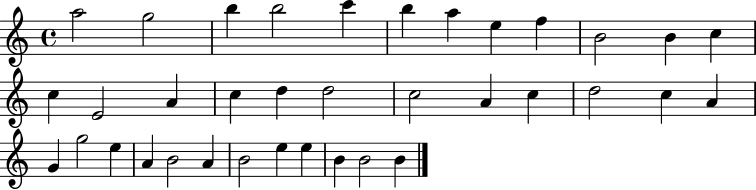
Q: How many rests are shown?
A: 0